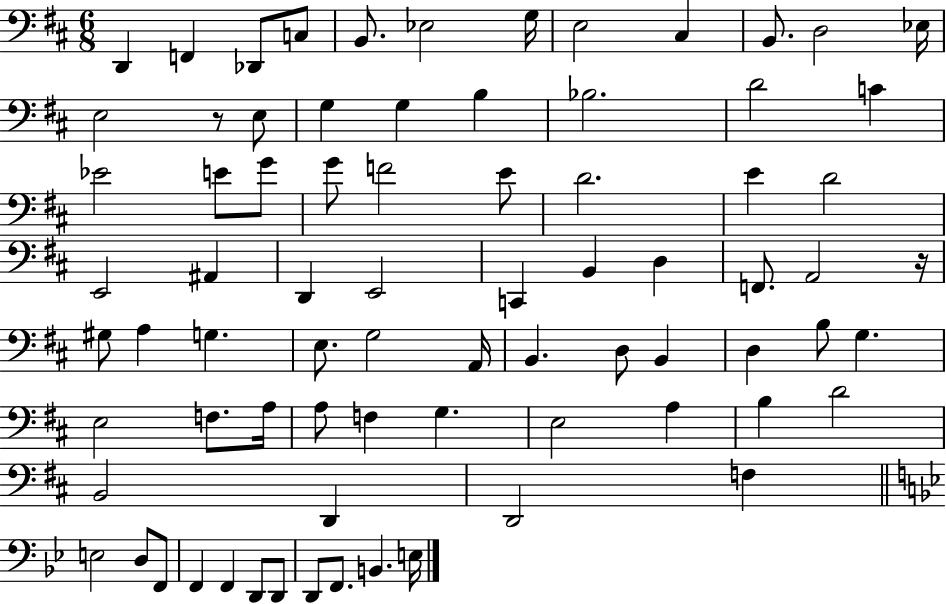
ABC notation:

X:1
T:
M:6/8
L:1/8
K:D clef=bass
D,,2 =F,,2 _D,, =C, | B,,3/2 _E,4 G,/2 | E,4 C,2 | B,,3/2 D,4 _E,/2 |
E,4 z E, | G,2 G,2 B,2 | _B,6 | D4 =C2 |
_E4 =E G | G =F4 E | D6 | E2 D4 |
E,,4 ^A,,2 | D,,2 E,,4 | =C,,2 B,,2 D,2 | =F,,3/2 A,,4 z/2 |
^G, A,2 =G,3 | E,3/2 G,4 A,,/2 | B,,3 D, B,,2 | D,2 B, G,3 |
E,4 =F,3/2 A,/2 | A, =F,2 G,3 | E,4 A,2 | B,2 D4 |
B,,4 D,,2 | D,,4 =F,2 ||
K:Gm clef=bass
=E,4 D, F,, | F,,2 F,,2 D,, D,, | D,, F,,3/2 =B,,3 =E,/2 |]